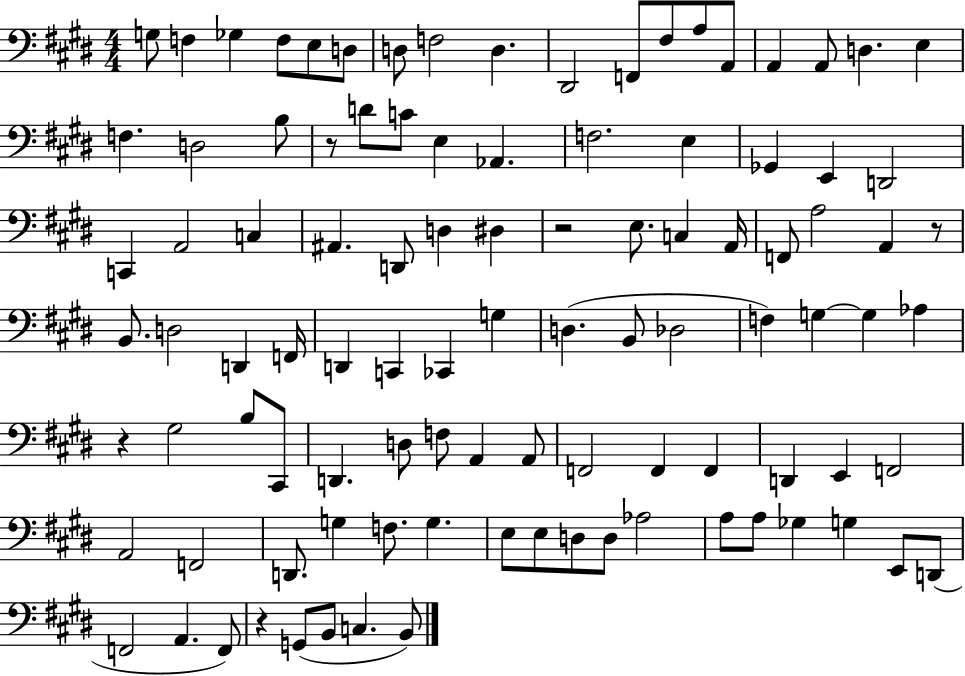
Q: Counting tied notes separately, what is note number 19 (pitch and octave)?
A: F3